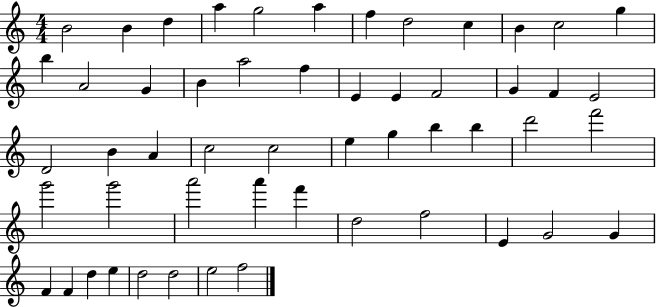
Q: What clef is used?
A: treble